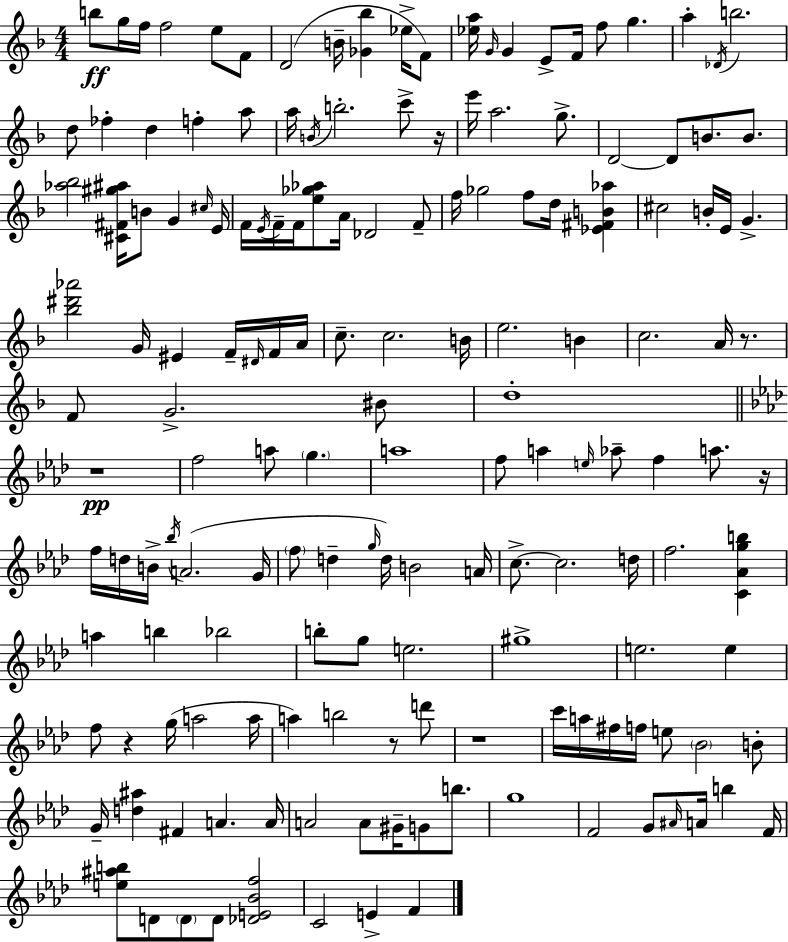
B5/e G5/s F5/s F5/h E5/e F4/e D4/h B4/s [Gb4,Bb5]/q Eb5/s F4/e [Eb5,A5]/s {G4/s} G4/q E4/e F4/s F5/e G5/q. A5/q {Db4/s} B5/h. D5/e Fb5/q D5/q F5/q A5/e A5/s {B4/s} B5/h. C6/e R/s E6/s A5/h. G5/e. D4/h D4/e B4/e. B4/e. [Ab5,Bb5]/h [C#4,F#4,G#5,A#5]/s B4/e G4/q {C#5/s} E4/s F4/s {E4/s} F4/s F4/s [E5,Gb5,Ab5]/e A4/s Db4/h F4/e F5/s Gb5/h F5/e D5/s [Eb4,F#4,B4,Ab5]/q C#5/h B4/s E4/s G4/q. [Bb5,D#6,Ab6]/h G4/s E#4/q F4/s {D#4/s} F4/s A4/s C5/e. C5/h. B4/s E5/h. B4/q C5/h. A4/s R/e. F4/e G4/h. B#4/e D5/w R/w F5/h A5/e G5/q. A5/w F5/e A5/q {E5/s} Ab5/e F5/q A5/e. R/s F5/s D5/s B4/s {Bb5/s} A4/h. G4/s F5/e D5/q {G5/s} D5/s B4/h A4/s C5/e. C5/h. D5/s F5/h. [C4,Ab4,G5,B5]/q A5/q B5/q Bb5/h B5/e G5/e E5/h. G#5/w E5/h. E5/q F5/e R/q G5/s A5/h A5/s A5/q B5/h R/e D6/e R/w C6/s A5/s F#5/s F5/s E5/e Bb4/h B4/e G4/s [D5,A#5]/q F#4/q A4/q. A4/s A4/h A4/e G#4/s G4/e B5/e. G5/w F4/h G4/e {A#4/s} A4/s B5/q F4/s [E5,A#5,B5]/e D4/e D4/e D4/e [Db4,E4,Bb4,F5]/h C4/h E4/q F4/q